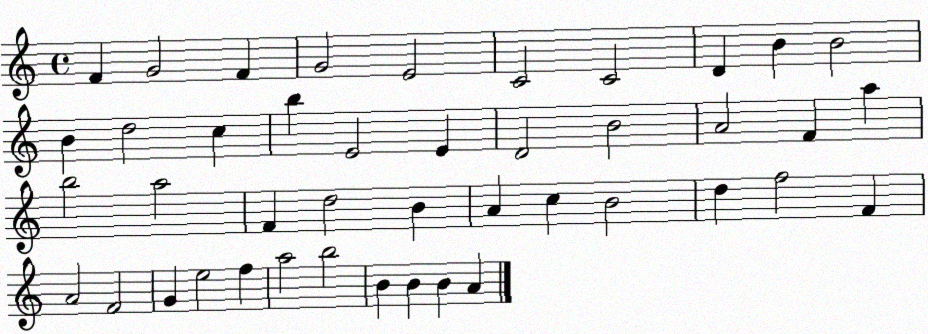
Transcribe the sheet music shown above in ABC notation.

X:1
T:
M:C
L:1/8
K:C
F2 G4 F2 | G4 E4 | C4 C4 | D2 B2 B4 |
B2 d4 c2 | b2 E4 E2 | D4 B4 | A4 F2 a2 |
b4 a4 | F2 d4 B2 | A2 c2 B4 | d2 f4 F2 |
A4 F4 | G2 e4 f2 | a4 b4 | B2 B2 B2 A2 |]